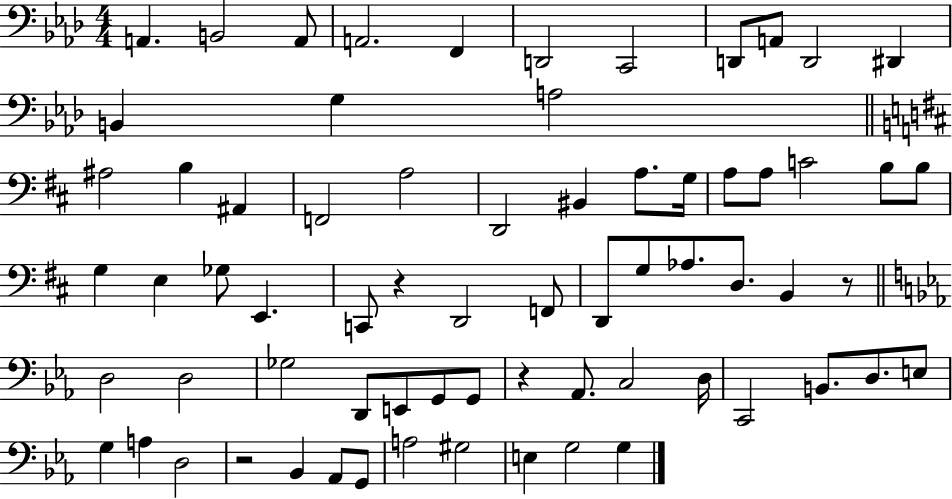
A2/q. B2/h A2/e A2/h. F2/q D2/h C2/h D2/e A2/e D2/h D#2/q B2/q G3/q A3/h A#3/h B3/q A#2/q F2/h A3/h D2/h B#2/q A3/e. G3/s A3/e A3/e C4/h B3/e B3/e G3/q E3/q Gb3/e E2/q. C2/e R/q D2/h F2/e D2/e G3/e Ab3/e. D3/e. B2/q R/e D3/h D3/h Gb3/h D2/e E2/e G2/e G2/e R/q Ab2/e. C3/h D3/s C2/h B2/e. D3/e. E3/e G3/q A3/q D3/h R/h Bb2/q Ab2/e G2/e A3/h G#3/h E3/q G3/h G3/q